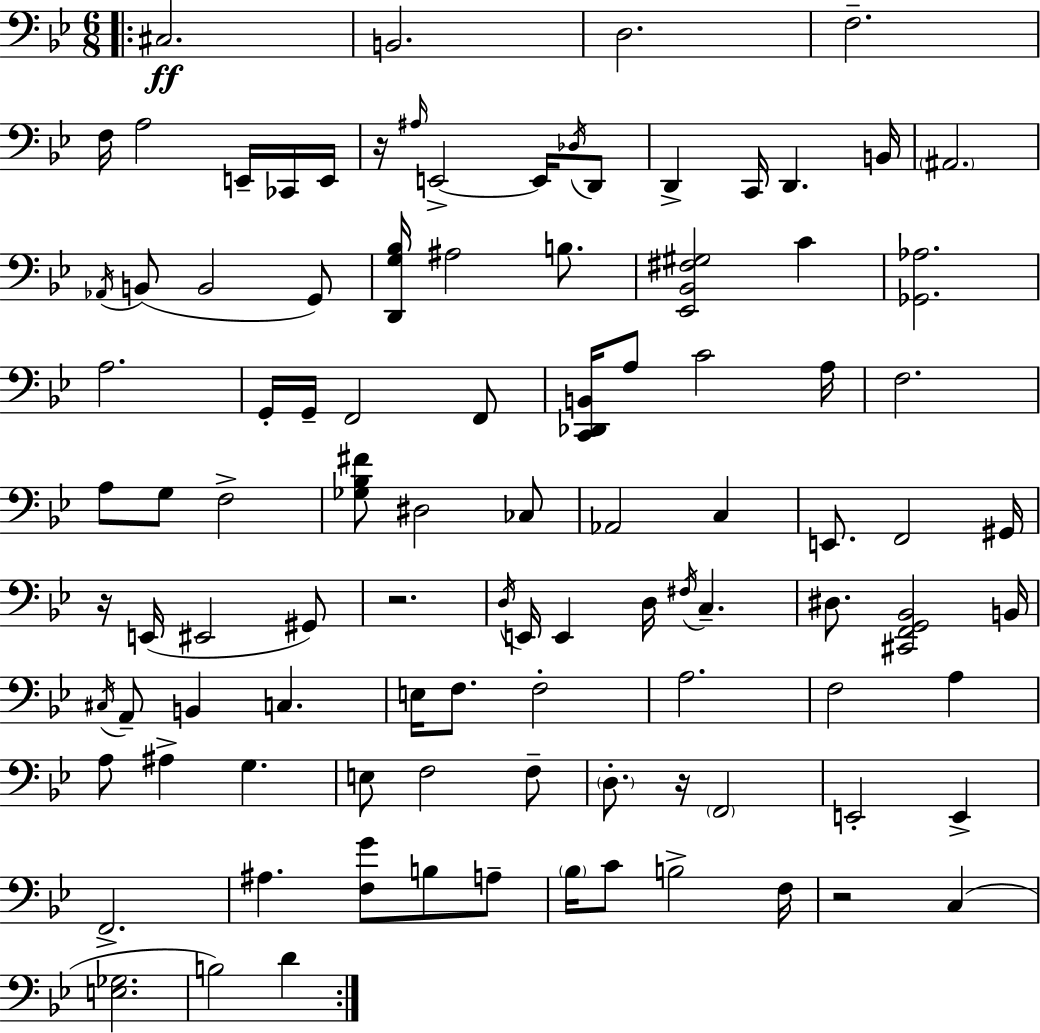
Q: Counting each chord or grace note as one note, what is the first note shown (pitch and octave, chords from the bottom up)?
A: C#3